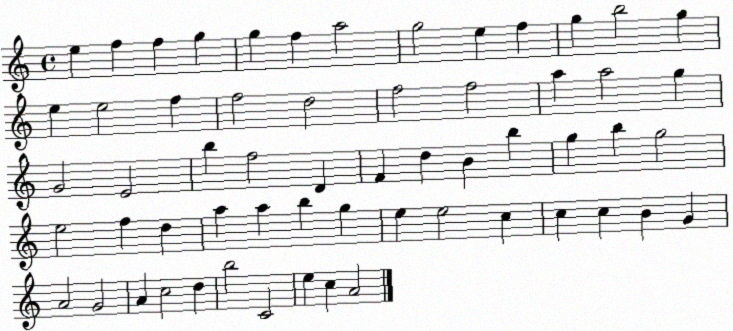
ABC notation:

X:1
T:
M:C
L:1/8
K:C
e2 f2 f2 g2 | g2 f2 a4 | g4 e2 f2 | g2 b4 g2 |
e2 e4 f2 | f4 d4 | f4 f4 | a2 a4 g2 |
G4 E4 | b2 f4 D2 | F2 d2 B2 b2 | g2 b2 g4 |
e4 f2 d2 | a2 a2 b2 g2 | e2 e4 c2 | c2 c2 B2 G2 |
A4 G4 | A2 c4 d2 | b4 C4 | e2 c2 A4 |]